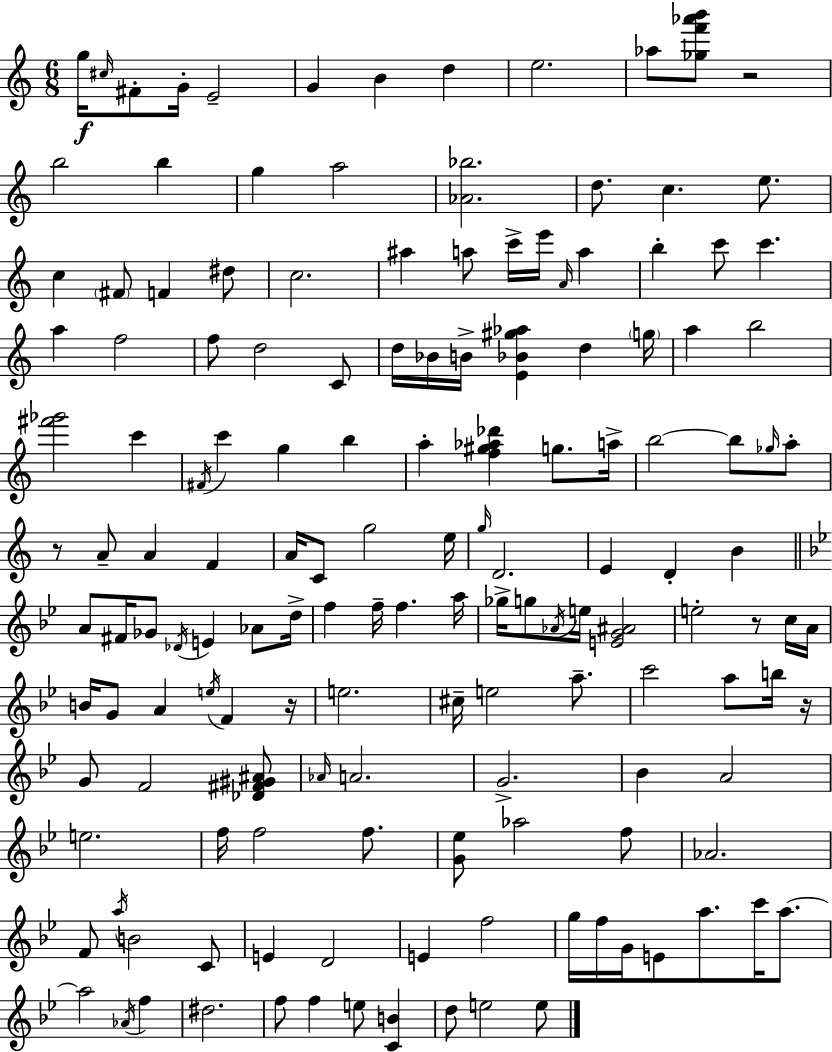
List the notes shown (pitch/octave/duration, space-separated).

G5/s {C#5/s} F#4/e G4/s E4/h G4/q B4/q D5/q E5/h. Ab5/e [Gb5,F6,Ab6,B6]/e R/h B5/h B5/q G5/q A5/h [Ab4,Bb5]/h. D5/e. C5/q. E5/e. C5/q F#4/e F4/q D#5/e C5/h. A#5/q A5/e C6/s E6/s {A4/s} A5/q B5/q C6/e C6/q. A5/q F5/h F5/e D5/h C4/e D5/s Bb4/s B4/s [E4,Bb4,G#5,Ab5]/q D5/q G5/s A5/q B5/h [F#6,Gb6]/h C6/q {F#4/s} C6/q G5/q B5/q A5/q [F5,G#5,Ab5,Db6]/q G5/e. A5/s B5/h B5/e {Gb5/s} A5/e R/e A4/e A4/q F4/q A4/s C4/e G5/h E5/s {G5/s} D4/h. E4/q D4/q B4/q A4/e F#4/s Gb4/e {Db4/s} E4/q Ab4/e D5/s F5/q F5/s F5/q. A5/s Gb5/s G5/e {Ab4/s} E5/s [E4,G4,A#4]/h E5/h R/e C5/s A4/s B4/s G4/e A4/q {E5/s} F4/q R/s E5/h. C#5/s E5/h A5/e. C6/h A5/e B5/s R/s G4/e F4/h [Db4,F#4,G#4,A#4]/e {Ab4/s} A4/h. G4/h. Bb4/q A4/h E5/h. F5/s F5/h F5/e. [G4,Eb5]/e Ab5/h F5/e Ab4/h. F4/e {A5/s} B4/h C4/e E4/q D4/h E4/q F5/h G5/s F5/s G4/s E4/e A5/e. C6/s A5/e. A5/h {Ab4/s} F5/q D#5/h. F5/e F5/q E5/e [C4,B4]/q D5/e E5/h E5/e